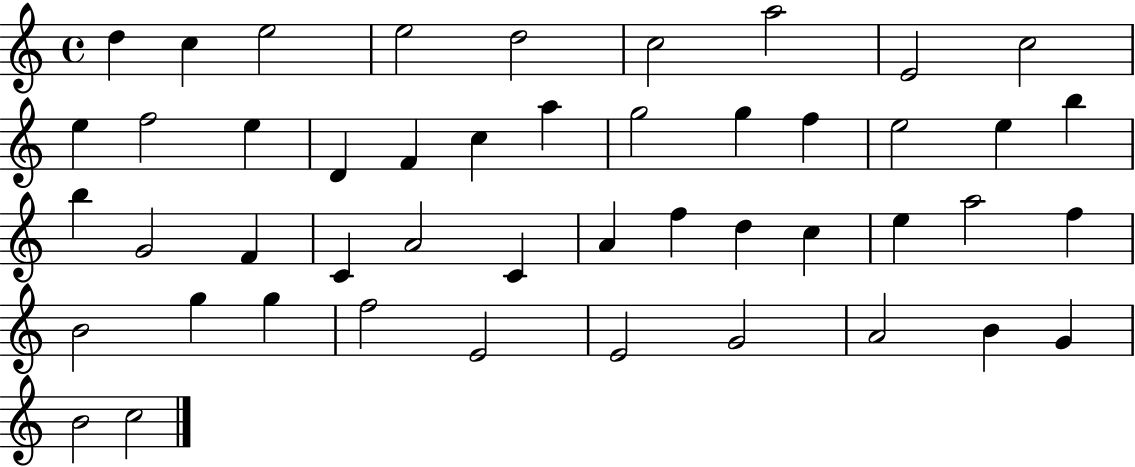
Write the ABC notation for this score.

X:1
T:
M:C
L:1/8
K:C
d2 c2 e4 | e4 d4 | c4 a4 | E4 c4 |
e2 f4 e2 | D2 F2 c2 a2 | g4 g2 f2 | e4 e2 b2 |
b2 G4 F2 | C2 A4 C2 | A2 f2 d2 c2 | e2 a4 f2 |
B4 g2 g2 | f4 E4 | E4 G4 | A4 B2 G2 |
B4 c4 |]